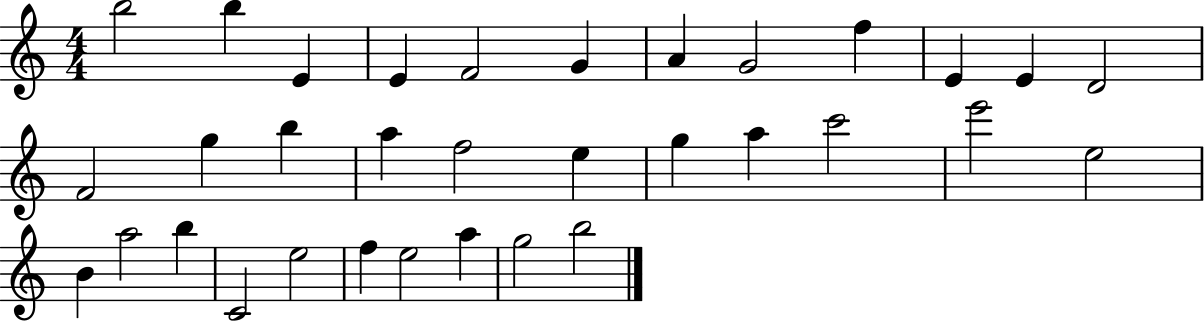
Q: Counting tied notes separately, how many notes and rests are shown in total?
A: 33